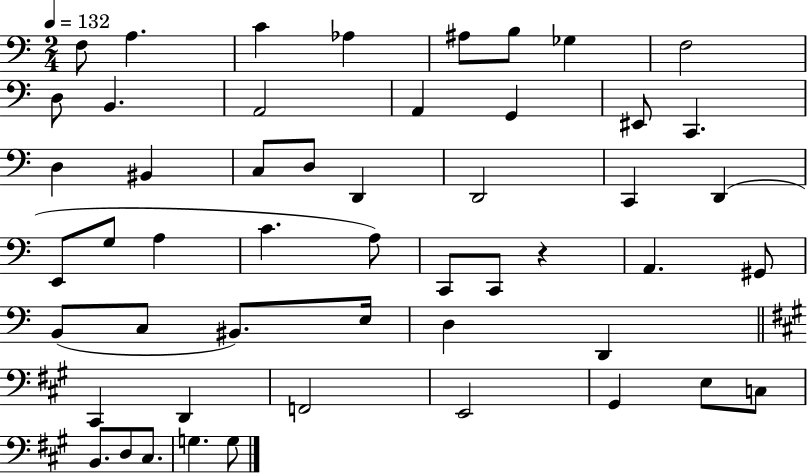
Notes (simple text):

F3/e A3/q. C4/q Ab3/q A#3/e B3/e Gb3/q F3/h D3/e B2/q. A2/h A2/q G2/q E#2/e C2/q. D3/q B#2/q C3/e D3/e D2/q D2/h C2/q D2/q E2/e G3/e A3/q C4/q. A3/e C2/e C2/e R/q A2/q. G#2/e B2/e C3/e B#2/e. E3/s D3/q D2/q C#2/q D2/q F2/h E2/h G#2/q E3/e C3/e B2/e. D3/e C#3/e. G3/q. G3/e